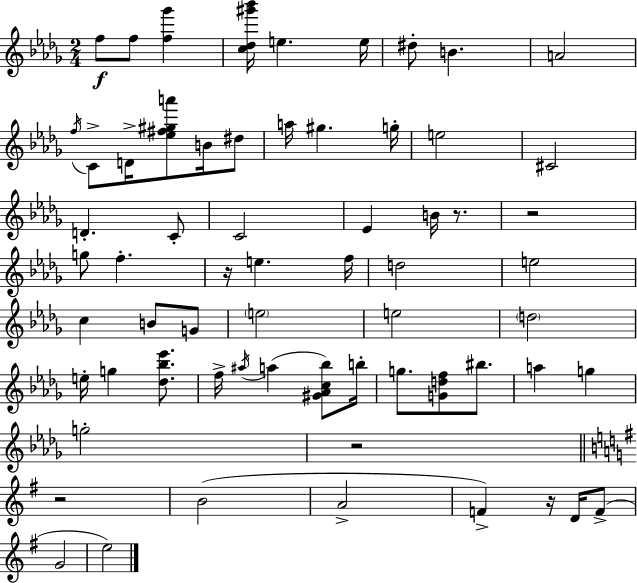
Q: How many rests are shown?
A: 6